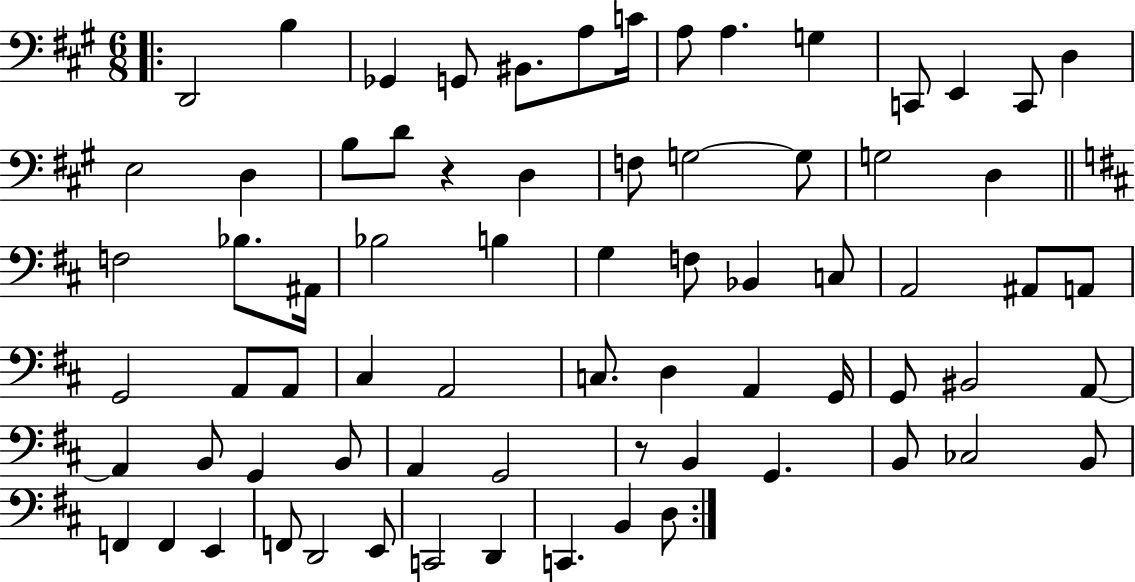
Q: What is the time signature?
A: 6/8